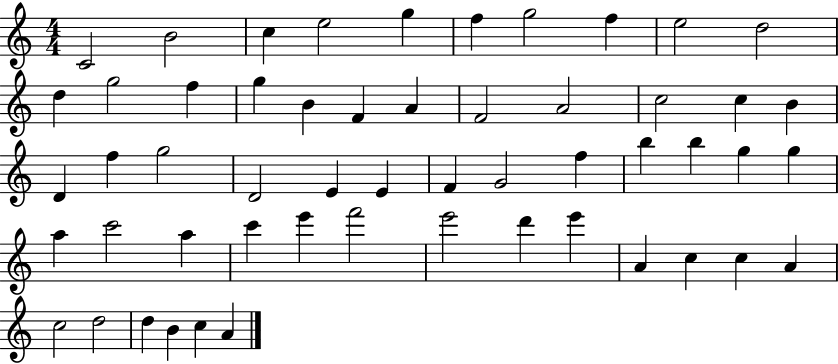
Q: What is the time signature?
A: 4/4